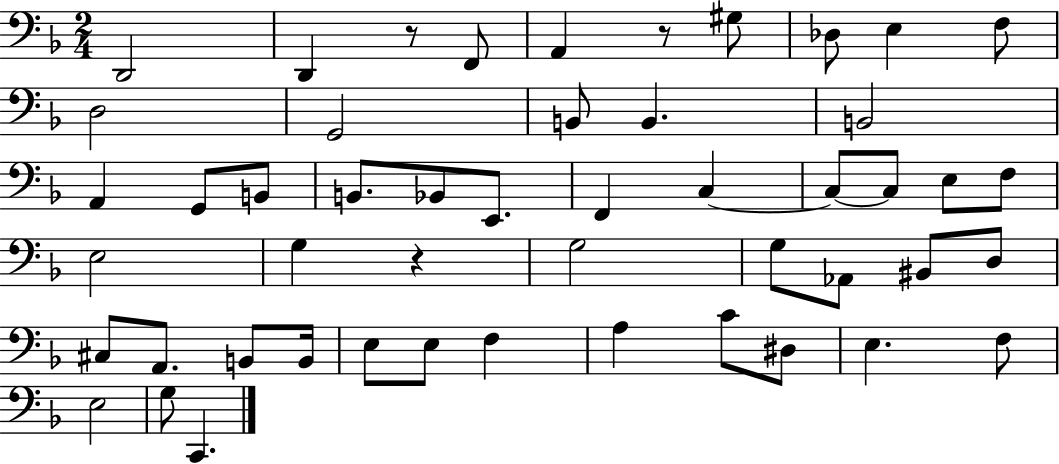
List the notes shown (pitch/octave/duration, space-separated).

D2/h D2/q R/e F2/e A2/q R/e G#3/e Db3/e E3/q F3/e D3/h G2/h B2/e B2/q. B2/h A2/q G2/e B2/e B2/e. Bb2/e E2/e. F2/q C3/q C3/e C3/e E3/e F3/e E3/h G3/q R/q G3/h G3/e Ab2/e B#2/e D3/e C#3/e A2/e. B2/e B2/s E3/e E3/e F3/q A3/q C4/e D#3/e E3/q. F3/e E3/h G3/e C2/q.